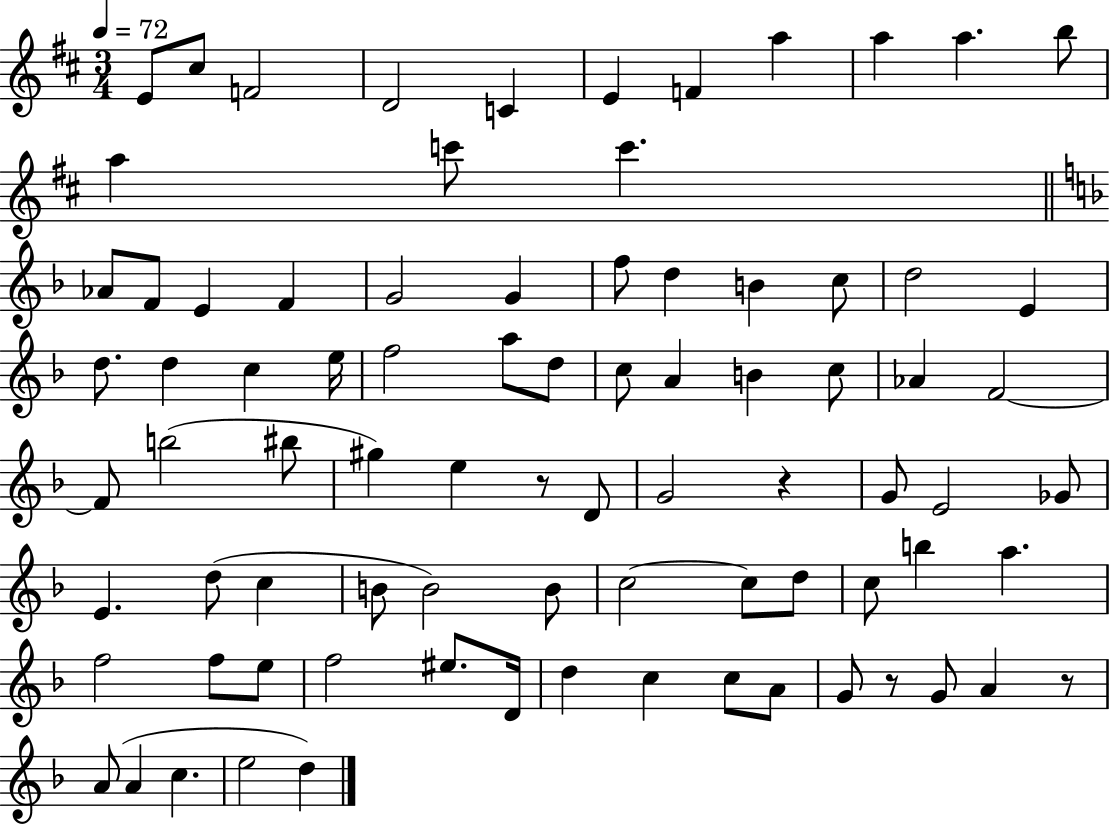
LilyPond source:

{
  \clef treble
  \numericTimeSignature
  \time 3/4
  \key d \major
  \tempo 4 = 72
  e'8 cis''8 f'2 | d'2 c'4 | e'4 f'4 a''4 | a''4 a''4. b''8 | \break a''4 c'''8 c'''4. | \bar "||" \break \key f \major aes'8 f'8 e'4 f'4 | g'2 g'4 | f''8 d''4 b'4 c''8 | d''2 e'4 | \break d''8. d''4 c''4 e''16 | f''2 a''8 d''8 | c''8 a'4 b'4 c''8 | aes'4 f'2~ | \break f'8 b''2( bis''8 | gis''4) e''4 r8 d'8 | g'2 r4 | g'8 e'2 ges'8 | \break e'4. d''8( c''4 | b'8 b'2) b'8 | c''2~ c''8 d''8 | c''8 b''4 a''4. | \break f''2 f''8 e''8 | f''2 eis''8. d'16 | d''4 c''4 c''8 a'8 | g'8 r8 g'8 a'4 r8 | \break a'8( a'4 c''4. | e''2 d''4) | \bar "|."
}